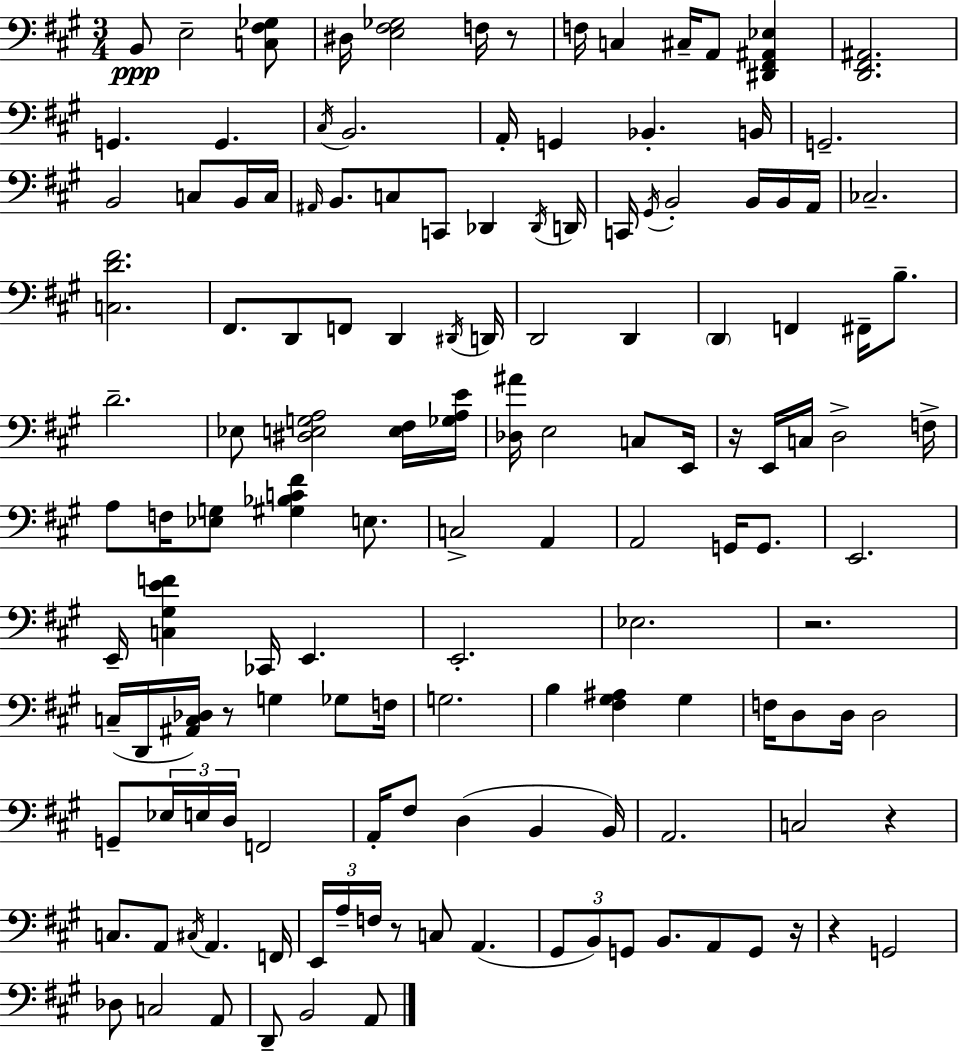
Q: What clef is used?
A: bass